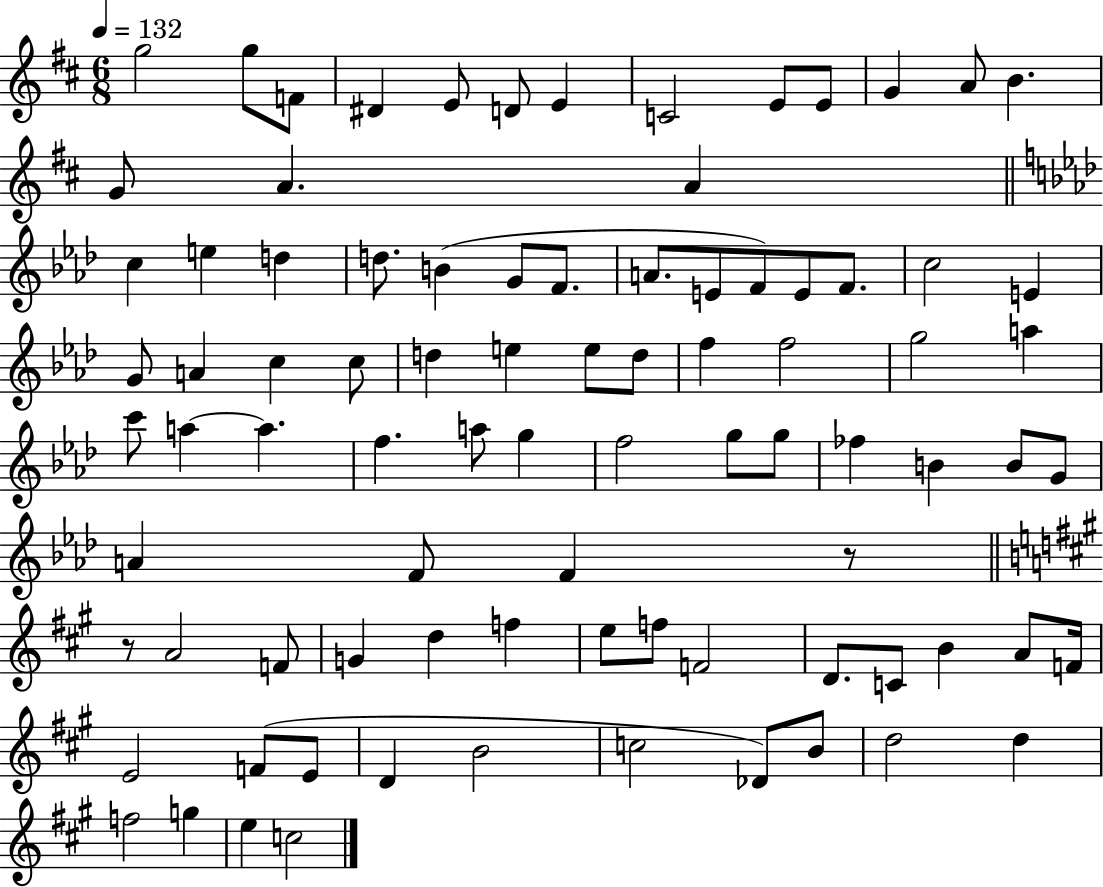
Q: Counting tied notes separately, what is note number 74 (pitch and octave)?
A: E4